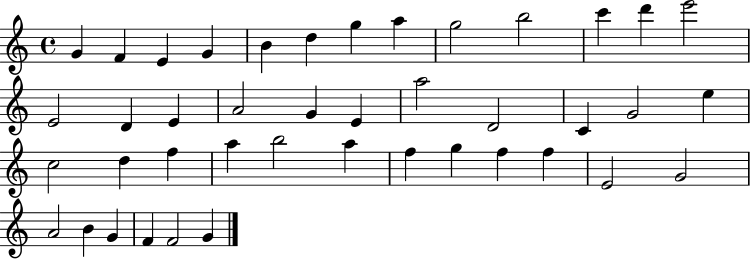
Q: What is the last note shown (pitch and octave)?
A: G4